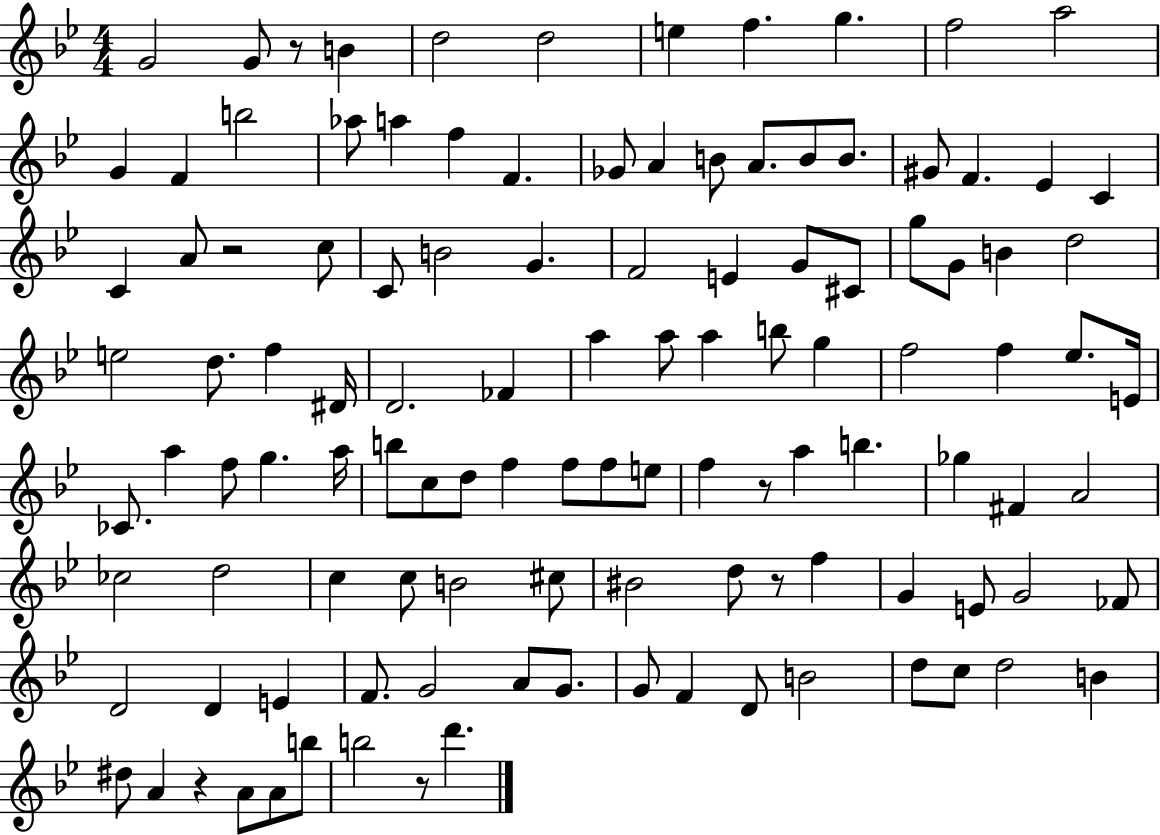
{
  \clef treble
  \numericTimeSignature
  \time 4/4
  \key bes \major
  g'2 g'8 r8 b'4 | d''2 d''2 | e''4 f''4. g''4. | f''2 a''2 | \break g'4 f'4 b''2 | aes''8 a''4 f''4 f'4. | ges'8 a'4 b'8 a'8. b'8 b'8. | gis'8 f'4. ees'4 c'4 | \break c'4 a'8 r2 c''8 | c'8 b'2 g'4. | f'2 e'4 g'8 cis'8 | g''8 g'8 b'4 d''2 | \break e''2 d''8. f''4 dis'16 | d'2. fes'4 | a''4 a''8 a''4 b''8 g''4 | f''2 f''4 ees''8. e'16 | \break ces'8. a''4 f''8 g''4. a''16 | b''8 c''8 d''8 f''4 f''8 f''8 e''8 | f''4 r8 a''4 b''4. | ges''4 fis'4 a'2 | \break ces''2 d''2 | c''4 c''8 b'2 cis''8 | bis'2 d''8 r8 f''4 | g'4 e'8 g'2 fes'8 | \break d'2 d'4 e'4 | f'8. g'2 a'8 g'8. | g'8 f'4 d'8 b'2 | d''8 c''8 d''2 b'4 | \break dis''8 a'4 r4 a'8 a'8 b''8 | b''2 r8 d'''4. | \bar "|."
}